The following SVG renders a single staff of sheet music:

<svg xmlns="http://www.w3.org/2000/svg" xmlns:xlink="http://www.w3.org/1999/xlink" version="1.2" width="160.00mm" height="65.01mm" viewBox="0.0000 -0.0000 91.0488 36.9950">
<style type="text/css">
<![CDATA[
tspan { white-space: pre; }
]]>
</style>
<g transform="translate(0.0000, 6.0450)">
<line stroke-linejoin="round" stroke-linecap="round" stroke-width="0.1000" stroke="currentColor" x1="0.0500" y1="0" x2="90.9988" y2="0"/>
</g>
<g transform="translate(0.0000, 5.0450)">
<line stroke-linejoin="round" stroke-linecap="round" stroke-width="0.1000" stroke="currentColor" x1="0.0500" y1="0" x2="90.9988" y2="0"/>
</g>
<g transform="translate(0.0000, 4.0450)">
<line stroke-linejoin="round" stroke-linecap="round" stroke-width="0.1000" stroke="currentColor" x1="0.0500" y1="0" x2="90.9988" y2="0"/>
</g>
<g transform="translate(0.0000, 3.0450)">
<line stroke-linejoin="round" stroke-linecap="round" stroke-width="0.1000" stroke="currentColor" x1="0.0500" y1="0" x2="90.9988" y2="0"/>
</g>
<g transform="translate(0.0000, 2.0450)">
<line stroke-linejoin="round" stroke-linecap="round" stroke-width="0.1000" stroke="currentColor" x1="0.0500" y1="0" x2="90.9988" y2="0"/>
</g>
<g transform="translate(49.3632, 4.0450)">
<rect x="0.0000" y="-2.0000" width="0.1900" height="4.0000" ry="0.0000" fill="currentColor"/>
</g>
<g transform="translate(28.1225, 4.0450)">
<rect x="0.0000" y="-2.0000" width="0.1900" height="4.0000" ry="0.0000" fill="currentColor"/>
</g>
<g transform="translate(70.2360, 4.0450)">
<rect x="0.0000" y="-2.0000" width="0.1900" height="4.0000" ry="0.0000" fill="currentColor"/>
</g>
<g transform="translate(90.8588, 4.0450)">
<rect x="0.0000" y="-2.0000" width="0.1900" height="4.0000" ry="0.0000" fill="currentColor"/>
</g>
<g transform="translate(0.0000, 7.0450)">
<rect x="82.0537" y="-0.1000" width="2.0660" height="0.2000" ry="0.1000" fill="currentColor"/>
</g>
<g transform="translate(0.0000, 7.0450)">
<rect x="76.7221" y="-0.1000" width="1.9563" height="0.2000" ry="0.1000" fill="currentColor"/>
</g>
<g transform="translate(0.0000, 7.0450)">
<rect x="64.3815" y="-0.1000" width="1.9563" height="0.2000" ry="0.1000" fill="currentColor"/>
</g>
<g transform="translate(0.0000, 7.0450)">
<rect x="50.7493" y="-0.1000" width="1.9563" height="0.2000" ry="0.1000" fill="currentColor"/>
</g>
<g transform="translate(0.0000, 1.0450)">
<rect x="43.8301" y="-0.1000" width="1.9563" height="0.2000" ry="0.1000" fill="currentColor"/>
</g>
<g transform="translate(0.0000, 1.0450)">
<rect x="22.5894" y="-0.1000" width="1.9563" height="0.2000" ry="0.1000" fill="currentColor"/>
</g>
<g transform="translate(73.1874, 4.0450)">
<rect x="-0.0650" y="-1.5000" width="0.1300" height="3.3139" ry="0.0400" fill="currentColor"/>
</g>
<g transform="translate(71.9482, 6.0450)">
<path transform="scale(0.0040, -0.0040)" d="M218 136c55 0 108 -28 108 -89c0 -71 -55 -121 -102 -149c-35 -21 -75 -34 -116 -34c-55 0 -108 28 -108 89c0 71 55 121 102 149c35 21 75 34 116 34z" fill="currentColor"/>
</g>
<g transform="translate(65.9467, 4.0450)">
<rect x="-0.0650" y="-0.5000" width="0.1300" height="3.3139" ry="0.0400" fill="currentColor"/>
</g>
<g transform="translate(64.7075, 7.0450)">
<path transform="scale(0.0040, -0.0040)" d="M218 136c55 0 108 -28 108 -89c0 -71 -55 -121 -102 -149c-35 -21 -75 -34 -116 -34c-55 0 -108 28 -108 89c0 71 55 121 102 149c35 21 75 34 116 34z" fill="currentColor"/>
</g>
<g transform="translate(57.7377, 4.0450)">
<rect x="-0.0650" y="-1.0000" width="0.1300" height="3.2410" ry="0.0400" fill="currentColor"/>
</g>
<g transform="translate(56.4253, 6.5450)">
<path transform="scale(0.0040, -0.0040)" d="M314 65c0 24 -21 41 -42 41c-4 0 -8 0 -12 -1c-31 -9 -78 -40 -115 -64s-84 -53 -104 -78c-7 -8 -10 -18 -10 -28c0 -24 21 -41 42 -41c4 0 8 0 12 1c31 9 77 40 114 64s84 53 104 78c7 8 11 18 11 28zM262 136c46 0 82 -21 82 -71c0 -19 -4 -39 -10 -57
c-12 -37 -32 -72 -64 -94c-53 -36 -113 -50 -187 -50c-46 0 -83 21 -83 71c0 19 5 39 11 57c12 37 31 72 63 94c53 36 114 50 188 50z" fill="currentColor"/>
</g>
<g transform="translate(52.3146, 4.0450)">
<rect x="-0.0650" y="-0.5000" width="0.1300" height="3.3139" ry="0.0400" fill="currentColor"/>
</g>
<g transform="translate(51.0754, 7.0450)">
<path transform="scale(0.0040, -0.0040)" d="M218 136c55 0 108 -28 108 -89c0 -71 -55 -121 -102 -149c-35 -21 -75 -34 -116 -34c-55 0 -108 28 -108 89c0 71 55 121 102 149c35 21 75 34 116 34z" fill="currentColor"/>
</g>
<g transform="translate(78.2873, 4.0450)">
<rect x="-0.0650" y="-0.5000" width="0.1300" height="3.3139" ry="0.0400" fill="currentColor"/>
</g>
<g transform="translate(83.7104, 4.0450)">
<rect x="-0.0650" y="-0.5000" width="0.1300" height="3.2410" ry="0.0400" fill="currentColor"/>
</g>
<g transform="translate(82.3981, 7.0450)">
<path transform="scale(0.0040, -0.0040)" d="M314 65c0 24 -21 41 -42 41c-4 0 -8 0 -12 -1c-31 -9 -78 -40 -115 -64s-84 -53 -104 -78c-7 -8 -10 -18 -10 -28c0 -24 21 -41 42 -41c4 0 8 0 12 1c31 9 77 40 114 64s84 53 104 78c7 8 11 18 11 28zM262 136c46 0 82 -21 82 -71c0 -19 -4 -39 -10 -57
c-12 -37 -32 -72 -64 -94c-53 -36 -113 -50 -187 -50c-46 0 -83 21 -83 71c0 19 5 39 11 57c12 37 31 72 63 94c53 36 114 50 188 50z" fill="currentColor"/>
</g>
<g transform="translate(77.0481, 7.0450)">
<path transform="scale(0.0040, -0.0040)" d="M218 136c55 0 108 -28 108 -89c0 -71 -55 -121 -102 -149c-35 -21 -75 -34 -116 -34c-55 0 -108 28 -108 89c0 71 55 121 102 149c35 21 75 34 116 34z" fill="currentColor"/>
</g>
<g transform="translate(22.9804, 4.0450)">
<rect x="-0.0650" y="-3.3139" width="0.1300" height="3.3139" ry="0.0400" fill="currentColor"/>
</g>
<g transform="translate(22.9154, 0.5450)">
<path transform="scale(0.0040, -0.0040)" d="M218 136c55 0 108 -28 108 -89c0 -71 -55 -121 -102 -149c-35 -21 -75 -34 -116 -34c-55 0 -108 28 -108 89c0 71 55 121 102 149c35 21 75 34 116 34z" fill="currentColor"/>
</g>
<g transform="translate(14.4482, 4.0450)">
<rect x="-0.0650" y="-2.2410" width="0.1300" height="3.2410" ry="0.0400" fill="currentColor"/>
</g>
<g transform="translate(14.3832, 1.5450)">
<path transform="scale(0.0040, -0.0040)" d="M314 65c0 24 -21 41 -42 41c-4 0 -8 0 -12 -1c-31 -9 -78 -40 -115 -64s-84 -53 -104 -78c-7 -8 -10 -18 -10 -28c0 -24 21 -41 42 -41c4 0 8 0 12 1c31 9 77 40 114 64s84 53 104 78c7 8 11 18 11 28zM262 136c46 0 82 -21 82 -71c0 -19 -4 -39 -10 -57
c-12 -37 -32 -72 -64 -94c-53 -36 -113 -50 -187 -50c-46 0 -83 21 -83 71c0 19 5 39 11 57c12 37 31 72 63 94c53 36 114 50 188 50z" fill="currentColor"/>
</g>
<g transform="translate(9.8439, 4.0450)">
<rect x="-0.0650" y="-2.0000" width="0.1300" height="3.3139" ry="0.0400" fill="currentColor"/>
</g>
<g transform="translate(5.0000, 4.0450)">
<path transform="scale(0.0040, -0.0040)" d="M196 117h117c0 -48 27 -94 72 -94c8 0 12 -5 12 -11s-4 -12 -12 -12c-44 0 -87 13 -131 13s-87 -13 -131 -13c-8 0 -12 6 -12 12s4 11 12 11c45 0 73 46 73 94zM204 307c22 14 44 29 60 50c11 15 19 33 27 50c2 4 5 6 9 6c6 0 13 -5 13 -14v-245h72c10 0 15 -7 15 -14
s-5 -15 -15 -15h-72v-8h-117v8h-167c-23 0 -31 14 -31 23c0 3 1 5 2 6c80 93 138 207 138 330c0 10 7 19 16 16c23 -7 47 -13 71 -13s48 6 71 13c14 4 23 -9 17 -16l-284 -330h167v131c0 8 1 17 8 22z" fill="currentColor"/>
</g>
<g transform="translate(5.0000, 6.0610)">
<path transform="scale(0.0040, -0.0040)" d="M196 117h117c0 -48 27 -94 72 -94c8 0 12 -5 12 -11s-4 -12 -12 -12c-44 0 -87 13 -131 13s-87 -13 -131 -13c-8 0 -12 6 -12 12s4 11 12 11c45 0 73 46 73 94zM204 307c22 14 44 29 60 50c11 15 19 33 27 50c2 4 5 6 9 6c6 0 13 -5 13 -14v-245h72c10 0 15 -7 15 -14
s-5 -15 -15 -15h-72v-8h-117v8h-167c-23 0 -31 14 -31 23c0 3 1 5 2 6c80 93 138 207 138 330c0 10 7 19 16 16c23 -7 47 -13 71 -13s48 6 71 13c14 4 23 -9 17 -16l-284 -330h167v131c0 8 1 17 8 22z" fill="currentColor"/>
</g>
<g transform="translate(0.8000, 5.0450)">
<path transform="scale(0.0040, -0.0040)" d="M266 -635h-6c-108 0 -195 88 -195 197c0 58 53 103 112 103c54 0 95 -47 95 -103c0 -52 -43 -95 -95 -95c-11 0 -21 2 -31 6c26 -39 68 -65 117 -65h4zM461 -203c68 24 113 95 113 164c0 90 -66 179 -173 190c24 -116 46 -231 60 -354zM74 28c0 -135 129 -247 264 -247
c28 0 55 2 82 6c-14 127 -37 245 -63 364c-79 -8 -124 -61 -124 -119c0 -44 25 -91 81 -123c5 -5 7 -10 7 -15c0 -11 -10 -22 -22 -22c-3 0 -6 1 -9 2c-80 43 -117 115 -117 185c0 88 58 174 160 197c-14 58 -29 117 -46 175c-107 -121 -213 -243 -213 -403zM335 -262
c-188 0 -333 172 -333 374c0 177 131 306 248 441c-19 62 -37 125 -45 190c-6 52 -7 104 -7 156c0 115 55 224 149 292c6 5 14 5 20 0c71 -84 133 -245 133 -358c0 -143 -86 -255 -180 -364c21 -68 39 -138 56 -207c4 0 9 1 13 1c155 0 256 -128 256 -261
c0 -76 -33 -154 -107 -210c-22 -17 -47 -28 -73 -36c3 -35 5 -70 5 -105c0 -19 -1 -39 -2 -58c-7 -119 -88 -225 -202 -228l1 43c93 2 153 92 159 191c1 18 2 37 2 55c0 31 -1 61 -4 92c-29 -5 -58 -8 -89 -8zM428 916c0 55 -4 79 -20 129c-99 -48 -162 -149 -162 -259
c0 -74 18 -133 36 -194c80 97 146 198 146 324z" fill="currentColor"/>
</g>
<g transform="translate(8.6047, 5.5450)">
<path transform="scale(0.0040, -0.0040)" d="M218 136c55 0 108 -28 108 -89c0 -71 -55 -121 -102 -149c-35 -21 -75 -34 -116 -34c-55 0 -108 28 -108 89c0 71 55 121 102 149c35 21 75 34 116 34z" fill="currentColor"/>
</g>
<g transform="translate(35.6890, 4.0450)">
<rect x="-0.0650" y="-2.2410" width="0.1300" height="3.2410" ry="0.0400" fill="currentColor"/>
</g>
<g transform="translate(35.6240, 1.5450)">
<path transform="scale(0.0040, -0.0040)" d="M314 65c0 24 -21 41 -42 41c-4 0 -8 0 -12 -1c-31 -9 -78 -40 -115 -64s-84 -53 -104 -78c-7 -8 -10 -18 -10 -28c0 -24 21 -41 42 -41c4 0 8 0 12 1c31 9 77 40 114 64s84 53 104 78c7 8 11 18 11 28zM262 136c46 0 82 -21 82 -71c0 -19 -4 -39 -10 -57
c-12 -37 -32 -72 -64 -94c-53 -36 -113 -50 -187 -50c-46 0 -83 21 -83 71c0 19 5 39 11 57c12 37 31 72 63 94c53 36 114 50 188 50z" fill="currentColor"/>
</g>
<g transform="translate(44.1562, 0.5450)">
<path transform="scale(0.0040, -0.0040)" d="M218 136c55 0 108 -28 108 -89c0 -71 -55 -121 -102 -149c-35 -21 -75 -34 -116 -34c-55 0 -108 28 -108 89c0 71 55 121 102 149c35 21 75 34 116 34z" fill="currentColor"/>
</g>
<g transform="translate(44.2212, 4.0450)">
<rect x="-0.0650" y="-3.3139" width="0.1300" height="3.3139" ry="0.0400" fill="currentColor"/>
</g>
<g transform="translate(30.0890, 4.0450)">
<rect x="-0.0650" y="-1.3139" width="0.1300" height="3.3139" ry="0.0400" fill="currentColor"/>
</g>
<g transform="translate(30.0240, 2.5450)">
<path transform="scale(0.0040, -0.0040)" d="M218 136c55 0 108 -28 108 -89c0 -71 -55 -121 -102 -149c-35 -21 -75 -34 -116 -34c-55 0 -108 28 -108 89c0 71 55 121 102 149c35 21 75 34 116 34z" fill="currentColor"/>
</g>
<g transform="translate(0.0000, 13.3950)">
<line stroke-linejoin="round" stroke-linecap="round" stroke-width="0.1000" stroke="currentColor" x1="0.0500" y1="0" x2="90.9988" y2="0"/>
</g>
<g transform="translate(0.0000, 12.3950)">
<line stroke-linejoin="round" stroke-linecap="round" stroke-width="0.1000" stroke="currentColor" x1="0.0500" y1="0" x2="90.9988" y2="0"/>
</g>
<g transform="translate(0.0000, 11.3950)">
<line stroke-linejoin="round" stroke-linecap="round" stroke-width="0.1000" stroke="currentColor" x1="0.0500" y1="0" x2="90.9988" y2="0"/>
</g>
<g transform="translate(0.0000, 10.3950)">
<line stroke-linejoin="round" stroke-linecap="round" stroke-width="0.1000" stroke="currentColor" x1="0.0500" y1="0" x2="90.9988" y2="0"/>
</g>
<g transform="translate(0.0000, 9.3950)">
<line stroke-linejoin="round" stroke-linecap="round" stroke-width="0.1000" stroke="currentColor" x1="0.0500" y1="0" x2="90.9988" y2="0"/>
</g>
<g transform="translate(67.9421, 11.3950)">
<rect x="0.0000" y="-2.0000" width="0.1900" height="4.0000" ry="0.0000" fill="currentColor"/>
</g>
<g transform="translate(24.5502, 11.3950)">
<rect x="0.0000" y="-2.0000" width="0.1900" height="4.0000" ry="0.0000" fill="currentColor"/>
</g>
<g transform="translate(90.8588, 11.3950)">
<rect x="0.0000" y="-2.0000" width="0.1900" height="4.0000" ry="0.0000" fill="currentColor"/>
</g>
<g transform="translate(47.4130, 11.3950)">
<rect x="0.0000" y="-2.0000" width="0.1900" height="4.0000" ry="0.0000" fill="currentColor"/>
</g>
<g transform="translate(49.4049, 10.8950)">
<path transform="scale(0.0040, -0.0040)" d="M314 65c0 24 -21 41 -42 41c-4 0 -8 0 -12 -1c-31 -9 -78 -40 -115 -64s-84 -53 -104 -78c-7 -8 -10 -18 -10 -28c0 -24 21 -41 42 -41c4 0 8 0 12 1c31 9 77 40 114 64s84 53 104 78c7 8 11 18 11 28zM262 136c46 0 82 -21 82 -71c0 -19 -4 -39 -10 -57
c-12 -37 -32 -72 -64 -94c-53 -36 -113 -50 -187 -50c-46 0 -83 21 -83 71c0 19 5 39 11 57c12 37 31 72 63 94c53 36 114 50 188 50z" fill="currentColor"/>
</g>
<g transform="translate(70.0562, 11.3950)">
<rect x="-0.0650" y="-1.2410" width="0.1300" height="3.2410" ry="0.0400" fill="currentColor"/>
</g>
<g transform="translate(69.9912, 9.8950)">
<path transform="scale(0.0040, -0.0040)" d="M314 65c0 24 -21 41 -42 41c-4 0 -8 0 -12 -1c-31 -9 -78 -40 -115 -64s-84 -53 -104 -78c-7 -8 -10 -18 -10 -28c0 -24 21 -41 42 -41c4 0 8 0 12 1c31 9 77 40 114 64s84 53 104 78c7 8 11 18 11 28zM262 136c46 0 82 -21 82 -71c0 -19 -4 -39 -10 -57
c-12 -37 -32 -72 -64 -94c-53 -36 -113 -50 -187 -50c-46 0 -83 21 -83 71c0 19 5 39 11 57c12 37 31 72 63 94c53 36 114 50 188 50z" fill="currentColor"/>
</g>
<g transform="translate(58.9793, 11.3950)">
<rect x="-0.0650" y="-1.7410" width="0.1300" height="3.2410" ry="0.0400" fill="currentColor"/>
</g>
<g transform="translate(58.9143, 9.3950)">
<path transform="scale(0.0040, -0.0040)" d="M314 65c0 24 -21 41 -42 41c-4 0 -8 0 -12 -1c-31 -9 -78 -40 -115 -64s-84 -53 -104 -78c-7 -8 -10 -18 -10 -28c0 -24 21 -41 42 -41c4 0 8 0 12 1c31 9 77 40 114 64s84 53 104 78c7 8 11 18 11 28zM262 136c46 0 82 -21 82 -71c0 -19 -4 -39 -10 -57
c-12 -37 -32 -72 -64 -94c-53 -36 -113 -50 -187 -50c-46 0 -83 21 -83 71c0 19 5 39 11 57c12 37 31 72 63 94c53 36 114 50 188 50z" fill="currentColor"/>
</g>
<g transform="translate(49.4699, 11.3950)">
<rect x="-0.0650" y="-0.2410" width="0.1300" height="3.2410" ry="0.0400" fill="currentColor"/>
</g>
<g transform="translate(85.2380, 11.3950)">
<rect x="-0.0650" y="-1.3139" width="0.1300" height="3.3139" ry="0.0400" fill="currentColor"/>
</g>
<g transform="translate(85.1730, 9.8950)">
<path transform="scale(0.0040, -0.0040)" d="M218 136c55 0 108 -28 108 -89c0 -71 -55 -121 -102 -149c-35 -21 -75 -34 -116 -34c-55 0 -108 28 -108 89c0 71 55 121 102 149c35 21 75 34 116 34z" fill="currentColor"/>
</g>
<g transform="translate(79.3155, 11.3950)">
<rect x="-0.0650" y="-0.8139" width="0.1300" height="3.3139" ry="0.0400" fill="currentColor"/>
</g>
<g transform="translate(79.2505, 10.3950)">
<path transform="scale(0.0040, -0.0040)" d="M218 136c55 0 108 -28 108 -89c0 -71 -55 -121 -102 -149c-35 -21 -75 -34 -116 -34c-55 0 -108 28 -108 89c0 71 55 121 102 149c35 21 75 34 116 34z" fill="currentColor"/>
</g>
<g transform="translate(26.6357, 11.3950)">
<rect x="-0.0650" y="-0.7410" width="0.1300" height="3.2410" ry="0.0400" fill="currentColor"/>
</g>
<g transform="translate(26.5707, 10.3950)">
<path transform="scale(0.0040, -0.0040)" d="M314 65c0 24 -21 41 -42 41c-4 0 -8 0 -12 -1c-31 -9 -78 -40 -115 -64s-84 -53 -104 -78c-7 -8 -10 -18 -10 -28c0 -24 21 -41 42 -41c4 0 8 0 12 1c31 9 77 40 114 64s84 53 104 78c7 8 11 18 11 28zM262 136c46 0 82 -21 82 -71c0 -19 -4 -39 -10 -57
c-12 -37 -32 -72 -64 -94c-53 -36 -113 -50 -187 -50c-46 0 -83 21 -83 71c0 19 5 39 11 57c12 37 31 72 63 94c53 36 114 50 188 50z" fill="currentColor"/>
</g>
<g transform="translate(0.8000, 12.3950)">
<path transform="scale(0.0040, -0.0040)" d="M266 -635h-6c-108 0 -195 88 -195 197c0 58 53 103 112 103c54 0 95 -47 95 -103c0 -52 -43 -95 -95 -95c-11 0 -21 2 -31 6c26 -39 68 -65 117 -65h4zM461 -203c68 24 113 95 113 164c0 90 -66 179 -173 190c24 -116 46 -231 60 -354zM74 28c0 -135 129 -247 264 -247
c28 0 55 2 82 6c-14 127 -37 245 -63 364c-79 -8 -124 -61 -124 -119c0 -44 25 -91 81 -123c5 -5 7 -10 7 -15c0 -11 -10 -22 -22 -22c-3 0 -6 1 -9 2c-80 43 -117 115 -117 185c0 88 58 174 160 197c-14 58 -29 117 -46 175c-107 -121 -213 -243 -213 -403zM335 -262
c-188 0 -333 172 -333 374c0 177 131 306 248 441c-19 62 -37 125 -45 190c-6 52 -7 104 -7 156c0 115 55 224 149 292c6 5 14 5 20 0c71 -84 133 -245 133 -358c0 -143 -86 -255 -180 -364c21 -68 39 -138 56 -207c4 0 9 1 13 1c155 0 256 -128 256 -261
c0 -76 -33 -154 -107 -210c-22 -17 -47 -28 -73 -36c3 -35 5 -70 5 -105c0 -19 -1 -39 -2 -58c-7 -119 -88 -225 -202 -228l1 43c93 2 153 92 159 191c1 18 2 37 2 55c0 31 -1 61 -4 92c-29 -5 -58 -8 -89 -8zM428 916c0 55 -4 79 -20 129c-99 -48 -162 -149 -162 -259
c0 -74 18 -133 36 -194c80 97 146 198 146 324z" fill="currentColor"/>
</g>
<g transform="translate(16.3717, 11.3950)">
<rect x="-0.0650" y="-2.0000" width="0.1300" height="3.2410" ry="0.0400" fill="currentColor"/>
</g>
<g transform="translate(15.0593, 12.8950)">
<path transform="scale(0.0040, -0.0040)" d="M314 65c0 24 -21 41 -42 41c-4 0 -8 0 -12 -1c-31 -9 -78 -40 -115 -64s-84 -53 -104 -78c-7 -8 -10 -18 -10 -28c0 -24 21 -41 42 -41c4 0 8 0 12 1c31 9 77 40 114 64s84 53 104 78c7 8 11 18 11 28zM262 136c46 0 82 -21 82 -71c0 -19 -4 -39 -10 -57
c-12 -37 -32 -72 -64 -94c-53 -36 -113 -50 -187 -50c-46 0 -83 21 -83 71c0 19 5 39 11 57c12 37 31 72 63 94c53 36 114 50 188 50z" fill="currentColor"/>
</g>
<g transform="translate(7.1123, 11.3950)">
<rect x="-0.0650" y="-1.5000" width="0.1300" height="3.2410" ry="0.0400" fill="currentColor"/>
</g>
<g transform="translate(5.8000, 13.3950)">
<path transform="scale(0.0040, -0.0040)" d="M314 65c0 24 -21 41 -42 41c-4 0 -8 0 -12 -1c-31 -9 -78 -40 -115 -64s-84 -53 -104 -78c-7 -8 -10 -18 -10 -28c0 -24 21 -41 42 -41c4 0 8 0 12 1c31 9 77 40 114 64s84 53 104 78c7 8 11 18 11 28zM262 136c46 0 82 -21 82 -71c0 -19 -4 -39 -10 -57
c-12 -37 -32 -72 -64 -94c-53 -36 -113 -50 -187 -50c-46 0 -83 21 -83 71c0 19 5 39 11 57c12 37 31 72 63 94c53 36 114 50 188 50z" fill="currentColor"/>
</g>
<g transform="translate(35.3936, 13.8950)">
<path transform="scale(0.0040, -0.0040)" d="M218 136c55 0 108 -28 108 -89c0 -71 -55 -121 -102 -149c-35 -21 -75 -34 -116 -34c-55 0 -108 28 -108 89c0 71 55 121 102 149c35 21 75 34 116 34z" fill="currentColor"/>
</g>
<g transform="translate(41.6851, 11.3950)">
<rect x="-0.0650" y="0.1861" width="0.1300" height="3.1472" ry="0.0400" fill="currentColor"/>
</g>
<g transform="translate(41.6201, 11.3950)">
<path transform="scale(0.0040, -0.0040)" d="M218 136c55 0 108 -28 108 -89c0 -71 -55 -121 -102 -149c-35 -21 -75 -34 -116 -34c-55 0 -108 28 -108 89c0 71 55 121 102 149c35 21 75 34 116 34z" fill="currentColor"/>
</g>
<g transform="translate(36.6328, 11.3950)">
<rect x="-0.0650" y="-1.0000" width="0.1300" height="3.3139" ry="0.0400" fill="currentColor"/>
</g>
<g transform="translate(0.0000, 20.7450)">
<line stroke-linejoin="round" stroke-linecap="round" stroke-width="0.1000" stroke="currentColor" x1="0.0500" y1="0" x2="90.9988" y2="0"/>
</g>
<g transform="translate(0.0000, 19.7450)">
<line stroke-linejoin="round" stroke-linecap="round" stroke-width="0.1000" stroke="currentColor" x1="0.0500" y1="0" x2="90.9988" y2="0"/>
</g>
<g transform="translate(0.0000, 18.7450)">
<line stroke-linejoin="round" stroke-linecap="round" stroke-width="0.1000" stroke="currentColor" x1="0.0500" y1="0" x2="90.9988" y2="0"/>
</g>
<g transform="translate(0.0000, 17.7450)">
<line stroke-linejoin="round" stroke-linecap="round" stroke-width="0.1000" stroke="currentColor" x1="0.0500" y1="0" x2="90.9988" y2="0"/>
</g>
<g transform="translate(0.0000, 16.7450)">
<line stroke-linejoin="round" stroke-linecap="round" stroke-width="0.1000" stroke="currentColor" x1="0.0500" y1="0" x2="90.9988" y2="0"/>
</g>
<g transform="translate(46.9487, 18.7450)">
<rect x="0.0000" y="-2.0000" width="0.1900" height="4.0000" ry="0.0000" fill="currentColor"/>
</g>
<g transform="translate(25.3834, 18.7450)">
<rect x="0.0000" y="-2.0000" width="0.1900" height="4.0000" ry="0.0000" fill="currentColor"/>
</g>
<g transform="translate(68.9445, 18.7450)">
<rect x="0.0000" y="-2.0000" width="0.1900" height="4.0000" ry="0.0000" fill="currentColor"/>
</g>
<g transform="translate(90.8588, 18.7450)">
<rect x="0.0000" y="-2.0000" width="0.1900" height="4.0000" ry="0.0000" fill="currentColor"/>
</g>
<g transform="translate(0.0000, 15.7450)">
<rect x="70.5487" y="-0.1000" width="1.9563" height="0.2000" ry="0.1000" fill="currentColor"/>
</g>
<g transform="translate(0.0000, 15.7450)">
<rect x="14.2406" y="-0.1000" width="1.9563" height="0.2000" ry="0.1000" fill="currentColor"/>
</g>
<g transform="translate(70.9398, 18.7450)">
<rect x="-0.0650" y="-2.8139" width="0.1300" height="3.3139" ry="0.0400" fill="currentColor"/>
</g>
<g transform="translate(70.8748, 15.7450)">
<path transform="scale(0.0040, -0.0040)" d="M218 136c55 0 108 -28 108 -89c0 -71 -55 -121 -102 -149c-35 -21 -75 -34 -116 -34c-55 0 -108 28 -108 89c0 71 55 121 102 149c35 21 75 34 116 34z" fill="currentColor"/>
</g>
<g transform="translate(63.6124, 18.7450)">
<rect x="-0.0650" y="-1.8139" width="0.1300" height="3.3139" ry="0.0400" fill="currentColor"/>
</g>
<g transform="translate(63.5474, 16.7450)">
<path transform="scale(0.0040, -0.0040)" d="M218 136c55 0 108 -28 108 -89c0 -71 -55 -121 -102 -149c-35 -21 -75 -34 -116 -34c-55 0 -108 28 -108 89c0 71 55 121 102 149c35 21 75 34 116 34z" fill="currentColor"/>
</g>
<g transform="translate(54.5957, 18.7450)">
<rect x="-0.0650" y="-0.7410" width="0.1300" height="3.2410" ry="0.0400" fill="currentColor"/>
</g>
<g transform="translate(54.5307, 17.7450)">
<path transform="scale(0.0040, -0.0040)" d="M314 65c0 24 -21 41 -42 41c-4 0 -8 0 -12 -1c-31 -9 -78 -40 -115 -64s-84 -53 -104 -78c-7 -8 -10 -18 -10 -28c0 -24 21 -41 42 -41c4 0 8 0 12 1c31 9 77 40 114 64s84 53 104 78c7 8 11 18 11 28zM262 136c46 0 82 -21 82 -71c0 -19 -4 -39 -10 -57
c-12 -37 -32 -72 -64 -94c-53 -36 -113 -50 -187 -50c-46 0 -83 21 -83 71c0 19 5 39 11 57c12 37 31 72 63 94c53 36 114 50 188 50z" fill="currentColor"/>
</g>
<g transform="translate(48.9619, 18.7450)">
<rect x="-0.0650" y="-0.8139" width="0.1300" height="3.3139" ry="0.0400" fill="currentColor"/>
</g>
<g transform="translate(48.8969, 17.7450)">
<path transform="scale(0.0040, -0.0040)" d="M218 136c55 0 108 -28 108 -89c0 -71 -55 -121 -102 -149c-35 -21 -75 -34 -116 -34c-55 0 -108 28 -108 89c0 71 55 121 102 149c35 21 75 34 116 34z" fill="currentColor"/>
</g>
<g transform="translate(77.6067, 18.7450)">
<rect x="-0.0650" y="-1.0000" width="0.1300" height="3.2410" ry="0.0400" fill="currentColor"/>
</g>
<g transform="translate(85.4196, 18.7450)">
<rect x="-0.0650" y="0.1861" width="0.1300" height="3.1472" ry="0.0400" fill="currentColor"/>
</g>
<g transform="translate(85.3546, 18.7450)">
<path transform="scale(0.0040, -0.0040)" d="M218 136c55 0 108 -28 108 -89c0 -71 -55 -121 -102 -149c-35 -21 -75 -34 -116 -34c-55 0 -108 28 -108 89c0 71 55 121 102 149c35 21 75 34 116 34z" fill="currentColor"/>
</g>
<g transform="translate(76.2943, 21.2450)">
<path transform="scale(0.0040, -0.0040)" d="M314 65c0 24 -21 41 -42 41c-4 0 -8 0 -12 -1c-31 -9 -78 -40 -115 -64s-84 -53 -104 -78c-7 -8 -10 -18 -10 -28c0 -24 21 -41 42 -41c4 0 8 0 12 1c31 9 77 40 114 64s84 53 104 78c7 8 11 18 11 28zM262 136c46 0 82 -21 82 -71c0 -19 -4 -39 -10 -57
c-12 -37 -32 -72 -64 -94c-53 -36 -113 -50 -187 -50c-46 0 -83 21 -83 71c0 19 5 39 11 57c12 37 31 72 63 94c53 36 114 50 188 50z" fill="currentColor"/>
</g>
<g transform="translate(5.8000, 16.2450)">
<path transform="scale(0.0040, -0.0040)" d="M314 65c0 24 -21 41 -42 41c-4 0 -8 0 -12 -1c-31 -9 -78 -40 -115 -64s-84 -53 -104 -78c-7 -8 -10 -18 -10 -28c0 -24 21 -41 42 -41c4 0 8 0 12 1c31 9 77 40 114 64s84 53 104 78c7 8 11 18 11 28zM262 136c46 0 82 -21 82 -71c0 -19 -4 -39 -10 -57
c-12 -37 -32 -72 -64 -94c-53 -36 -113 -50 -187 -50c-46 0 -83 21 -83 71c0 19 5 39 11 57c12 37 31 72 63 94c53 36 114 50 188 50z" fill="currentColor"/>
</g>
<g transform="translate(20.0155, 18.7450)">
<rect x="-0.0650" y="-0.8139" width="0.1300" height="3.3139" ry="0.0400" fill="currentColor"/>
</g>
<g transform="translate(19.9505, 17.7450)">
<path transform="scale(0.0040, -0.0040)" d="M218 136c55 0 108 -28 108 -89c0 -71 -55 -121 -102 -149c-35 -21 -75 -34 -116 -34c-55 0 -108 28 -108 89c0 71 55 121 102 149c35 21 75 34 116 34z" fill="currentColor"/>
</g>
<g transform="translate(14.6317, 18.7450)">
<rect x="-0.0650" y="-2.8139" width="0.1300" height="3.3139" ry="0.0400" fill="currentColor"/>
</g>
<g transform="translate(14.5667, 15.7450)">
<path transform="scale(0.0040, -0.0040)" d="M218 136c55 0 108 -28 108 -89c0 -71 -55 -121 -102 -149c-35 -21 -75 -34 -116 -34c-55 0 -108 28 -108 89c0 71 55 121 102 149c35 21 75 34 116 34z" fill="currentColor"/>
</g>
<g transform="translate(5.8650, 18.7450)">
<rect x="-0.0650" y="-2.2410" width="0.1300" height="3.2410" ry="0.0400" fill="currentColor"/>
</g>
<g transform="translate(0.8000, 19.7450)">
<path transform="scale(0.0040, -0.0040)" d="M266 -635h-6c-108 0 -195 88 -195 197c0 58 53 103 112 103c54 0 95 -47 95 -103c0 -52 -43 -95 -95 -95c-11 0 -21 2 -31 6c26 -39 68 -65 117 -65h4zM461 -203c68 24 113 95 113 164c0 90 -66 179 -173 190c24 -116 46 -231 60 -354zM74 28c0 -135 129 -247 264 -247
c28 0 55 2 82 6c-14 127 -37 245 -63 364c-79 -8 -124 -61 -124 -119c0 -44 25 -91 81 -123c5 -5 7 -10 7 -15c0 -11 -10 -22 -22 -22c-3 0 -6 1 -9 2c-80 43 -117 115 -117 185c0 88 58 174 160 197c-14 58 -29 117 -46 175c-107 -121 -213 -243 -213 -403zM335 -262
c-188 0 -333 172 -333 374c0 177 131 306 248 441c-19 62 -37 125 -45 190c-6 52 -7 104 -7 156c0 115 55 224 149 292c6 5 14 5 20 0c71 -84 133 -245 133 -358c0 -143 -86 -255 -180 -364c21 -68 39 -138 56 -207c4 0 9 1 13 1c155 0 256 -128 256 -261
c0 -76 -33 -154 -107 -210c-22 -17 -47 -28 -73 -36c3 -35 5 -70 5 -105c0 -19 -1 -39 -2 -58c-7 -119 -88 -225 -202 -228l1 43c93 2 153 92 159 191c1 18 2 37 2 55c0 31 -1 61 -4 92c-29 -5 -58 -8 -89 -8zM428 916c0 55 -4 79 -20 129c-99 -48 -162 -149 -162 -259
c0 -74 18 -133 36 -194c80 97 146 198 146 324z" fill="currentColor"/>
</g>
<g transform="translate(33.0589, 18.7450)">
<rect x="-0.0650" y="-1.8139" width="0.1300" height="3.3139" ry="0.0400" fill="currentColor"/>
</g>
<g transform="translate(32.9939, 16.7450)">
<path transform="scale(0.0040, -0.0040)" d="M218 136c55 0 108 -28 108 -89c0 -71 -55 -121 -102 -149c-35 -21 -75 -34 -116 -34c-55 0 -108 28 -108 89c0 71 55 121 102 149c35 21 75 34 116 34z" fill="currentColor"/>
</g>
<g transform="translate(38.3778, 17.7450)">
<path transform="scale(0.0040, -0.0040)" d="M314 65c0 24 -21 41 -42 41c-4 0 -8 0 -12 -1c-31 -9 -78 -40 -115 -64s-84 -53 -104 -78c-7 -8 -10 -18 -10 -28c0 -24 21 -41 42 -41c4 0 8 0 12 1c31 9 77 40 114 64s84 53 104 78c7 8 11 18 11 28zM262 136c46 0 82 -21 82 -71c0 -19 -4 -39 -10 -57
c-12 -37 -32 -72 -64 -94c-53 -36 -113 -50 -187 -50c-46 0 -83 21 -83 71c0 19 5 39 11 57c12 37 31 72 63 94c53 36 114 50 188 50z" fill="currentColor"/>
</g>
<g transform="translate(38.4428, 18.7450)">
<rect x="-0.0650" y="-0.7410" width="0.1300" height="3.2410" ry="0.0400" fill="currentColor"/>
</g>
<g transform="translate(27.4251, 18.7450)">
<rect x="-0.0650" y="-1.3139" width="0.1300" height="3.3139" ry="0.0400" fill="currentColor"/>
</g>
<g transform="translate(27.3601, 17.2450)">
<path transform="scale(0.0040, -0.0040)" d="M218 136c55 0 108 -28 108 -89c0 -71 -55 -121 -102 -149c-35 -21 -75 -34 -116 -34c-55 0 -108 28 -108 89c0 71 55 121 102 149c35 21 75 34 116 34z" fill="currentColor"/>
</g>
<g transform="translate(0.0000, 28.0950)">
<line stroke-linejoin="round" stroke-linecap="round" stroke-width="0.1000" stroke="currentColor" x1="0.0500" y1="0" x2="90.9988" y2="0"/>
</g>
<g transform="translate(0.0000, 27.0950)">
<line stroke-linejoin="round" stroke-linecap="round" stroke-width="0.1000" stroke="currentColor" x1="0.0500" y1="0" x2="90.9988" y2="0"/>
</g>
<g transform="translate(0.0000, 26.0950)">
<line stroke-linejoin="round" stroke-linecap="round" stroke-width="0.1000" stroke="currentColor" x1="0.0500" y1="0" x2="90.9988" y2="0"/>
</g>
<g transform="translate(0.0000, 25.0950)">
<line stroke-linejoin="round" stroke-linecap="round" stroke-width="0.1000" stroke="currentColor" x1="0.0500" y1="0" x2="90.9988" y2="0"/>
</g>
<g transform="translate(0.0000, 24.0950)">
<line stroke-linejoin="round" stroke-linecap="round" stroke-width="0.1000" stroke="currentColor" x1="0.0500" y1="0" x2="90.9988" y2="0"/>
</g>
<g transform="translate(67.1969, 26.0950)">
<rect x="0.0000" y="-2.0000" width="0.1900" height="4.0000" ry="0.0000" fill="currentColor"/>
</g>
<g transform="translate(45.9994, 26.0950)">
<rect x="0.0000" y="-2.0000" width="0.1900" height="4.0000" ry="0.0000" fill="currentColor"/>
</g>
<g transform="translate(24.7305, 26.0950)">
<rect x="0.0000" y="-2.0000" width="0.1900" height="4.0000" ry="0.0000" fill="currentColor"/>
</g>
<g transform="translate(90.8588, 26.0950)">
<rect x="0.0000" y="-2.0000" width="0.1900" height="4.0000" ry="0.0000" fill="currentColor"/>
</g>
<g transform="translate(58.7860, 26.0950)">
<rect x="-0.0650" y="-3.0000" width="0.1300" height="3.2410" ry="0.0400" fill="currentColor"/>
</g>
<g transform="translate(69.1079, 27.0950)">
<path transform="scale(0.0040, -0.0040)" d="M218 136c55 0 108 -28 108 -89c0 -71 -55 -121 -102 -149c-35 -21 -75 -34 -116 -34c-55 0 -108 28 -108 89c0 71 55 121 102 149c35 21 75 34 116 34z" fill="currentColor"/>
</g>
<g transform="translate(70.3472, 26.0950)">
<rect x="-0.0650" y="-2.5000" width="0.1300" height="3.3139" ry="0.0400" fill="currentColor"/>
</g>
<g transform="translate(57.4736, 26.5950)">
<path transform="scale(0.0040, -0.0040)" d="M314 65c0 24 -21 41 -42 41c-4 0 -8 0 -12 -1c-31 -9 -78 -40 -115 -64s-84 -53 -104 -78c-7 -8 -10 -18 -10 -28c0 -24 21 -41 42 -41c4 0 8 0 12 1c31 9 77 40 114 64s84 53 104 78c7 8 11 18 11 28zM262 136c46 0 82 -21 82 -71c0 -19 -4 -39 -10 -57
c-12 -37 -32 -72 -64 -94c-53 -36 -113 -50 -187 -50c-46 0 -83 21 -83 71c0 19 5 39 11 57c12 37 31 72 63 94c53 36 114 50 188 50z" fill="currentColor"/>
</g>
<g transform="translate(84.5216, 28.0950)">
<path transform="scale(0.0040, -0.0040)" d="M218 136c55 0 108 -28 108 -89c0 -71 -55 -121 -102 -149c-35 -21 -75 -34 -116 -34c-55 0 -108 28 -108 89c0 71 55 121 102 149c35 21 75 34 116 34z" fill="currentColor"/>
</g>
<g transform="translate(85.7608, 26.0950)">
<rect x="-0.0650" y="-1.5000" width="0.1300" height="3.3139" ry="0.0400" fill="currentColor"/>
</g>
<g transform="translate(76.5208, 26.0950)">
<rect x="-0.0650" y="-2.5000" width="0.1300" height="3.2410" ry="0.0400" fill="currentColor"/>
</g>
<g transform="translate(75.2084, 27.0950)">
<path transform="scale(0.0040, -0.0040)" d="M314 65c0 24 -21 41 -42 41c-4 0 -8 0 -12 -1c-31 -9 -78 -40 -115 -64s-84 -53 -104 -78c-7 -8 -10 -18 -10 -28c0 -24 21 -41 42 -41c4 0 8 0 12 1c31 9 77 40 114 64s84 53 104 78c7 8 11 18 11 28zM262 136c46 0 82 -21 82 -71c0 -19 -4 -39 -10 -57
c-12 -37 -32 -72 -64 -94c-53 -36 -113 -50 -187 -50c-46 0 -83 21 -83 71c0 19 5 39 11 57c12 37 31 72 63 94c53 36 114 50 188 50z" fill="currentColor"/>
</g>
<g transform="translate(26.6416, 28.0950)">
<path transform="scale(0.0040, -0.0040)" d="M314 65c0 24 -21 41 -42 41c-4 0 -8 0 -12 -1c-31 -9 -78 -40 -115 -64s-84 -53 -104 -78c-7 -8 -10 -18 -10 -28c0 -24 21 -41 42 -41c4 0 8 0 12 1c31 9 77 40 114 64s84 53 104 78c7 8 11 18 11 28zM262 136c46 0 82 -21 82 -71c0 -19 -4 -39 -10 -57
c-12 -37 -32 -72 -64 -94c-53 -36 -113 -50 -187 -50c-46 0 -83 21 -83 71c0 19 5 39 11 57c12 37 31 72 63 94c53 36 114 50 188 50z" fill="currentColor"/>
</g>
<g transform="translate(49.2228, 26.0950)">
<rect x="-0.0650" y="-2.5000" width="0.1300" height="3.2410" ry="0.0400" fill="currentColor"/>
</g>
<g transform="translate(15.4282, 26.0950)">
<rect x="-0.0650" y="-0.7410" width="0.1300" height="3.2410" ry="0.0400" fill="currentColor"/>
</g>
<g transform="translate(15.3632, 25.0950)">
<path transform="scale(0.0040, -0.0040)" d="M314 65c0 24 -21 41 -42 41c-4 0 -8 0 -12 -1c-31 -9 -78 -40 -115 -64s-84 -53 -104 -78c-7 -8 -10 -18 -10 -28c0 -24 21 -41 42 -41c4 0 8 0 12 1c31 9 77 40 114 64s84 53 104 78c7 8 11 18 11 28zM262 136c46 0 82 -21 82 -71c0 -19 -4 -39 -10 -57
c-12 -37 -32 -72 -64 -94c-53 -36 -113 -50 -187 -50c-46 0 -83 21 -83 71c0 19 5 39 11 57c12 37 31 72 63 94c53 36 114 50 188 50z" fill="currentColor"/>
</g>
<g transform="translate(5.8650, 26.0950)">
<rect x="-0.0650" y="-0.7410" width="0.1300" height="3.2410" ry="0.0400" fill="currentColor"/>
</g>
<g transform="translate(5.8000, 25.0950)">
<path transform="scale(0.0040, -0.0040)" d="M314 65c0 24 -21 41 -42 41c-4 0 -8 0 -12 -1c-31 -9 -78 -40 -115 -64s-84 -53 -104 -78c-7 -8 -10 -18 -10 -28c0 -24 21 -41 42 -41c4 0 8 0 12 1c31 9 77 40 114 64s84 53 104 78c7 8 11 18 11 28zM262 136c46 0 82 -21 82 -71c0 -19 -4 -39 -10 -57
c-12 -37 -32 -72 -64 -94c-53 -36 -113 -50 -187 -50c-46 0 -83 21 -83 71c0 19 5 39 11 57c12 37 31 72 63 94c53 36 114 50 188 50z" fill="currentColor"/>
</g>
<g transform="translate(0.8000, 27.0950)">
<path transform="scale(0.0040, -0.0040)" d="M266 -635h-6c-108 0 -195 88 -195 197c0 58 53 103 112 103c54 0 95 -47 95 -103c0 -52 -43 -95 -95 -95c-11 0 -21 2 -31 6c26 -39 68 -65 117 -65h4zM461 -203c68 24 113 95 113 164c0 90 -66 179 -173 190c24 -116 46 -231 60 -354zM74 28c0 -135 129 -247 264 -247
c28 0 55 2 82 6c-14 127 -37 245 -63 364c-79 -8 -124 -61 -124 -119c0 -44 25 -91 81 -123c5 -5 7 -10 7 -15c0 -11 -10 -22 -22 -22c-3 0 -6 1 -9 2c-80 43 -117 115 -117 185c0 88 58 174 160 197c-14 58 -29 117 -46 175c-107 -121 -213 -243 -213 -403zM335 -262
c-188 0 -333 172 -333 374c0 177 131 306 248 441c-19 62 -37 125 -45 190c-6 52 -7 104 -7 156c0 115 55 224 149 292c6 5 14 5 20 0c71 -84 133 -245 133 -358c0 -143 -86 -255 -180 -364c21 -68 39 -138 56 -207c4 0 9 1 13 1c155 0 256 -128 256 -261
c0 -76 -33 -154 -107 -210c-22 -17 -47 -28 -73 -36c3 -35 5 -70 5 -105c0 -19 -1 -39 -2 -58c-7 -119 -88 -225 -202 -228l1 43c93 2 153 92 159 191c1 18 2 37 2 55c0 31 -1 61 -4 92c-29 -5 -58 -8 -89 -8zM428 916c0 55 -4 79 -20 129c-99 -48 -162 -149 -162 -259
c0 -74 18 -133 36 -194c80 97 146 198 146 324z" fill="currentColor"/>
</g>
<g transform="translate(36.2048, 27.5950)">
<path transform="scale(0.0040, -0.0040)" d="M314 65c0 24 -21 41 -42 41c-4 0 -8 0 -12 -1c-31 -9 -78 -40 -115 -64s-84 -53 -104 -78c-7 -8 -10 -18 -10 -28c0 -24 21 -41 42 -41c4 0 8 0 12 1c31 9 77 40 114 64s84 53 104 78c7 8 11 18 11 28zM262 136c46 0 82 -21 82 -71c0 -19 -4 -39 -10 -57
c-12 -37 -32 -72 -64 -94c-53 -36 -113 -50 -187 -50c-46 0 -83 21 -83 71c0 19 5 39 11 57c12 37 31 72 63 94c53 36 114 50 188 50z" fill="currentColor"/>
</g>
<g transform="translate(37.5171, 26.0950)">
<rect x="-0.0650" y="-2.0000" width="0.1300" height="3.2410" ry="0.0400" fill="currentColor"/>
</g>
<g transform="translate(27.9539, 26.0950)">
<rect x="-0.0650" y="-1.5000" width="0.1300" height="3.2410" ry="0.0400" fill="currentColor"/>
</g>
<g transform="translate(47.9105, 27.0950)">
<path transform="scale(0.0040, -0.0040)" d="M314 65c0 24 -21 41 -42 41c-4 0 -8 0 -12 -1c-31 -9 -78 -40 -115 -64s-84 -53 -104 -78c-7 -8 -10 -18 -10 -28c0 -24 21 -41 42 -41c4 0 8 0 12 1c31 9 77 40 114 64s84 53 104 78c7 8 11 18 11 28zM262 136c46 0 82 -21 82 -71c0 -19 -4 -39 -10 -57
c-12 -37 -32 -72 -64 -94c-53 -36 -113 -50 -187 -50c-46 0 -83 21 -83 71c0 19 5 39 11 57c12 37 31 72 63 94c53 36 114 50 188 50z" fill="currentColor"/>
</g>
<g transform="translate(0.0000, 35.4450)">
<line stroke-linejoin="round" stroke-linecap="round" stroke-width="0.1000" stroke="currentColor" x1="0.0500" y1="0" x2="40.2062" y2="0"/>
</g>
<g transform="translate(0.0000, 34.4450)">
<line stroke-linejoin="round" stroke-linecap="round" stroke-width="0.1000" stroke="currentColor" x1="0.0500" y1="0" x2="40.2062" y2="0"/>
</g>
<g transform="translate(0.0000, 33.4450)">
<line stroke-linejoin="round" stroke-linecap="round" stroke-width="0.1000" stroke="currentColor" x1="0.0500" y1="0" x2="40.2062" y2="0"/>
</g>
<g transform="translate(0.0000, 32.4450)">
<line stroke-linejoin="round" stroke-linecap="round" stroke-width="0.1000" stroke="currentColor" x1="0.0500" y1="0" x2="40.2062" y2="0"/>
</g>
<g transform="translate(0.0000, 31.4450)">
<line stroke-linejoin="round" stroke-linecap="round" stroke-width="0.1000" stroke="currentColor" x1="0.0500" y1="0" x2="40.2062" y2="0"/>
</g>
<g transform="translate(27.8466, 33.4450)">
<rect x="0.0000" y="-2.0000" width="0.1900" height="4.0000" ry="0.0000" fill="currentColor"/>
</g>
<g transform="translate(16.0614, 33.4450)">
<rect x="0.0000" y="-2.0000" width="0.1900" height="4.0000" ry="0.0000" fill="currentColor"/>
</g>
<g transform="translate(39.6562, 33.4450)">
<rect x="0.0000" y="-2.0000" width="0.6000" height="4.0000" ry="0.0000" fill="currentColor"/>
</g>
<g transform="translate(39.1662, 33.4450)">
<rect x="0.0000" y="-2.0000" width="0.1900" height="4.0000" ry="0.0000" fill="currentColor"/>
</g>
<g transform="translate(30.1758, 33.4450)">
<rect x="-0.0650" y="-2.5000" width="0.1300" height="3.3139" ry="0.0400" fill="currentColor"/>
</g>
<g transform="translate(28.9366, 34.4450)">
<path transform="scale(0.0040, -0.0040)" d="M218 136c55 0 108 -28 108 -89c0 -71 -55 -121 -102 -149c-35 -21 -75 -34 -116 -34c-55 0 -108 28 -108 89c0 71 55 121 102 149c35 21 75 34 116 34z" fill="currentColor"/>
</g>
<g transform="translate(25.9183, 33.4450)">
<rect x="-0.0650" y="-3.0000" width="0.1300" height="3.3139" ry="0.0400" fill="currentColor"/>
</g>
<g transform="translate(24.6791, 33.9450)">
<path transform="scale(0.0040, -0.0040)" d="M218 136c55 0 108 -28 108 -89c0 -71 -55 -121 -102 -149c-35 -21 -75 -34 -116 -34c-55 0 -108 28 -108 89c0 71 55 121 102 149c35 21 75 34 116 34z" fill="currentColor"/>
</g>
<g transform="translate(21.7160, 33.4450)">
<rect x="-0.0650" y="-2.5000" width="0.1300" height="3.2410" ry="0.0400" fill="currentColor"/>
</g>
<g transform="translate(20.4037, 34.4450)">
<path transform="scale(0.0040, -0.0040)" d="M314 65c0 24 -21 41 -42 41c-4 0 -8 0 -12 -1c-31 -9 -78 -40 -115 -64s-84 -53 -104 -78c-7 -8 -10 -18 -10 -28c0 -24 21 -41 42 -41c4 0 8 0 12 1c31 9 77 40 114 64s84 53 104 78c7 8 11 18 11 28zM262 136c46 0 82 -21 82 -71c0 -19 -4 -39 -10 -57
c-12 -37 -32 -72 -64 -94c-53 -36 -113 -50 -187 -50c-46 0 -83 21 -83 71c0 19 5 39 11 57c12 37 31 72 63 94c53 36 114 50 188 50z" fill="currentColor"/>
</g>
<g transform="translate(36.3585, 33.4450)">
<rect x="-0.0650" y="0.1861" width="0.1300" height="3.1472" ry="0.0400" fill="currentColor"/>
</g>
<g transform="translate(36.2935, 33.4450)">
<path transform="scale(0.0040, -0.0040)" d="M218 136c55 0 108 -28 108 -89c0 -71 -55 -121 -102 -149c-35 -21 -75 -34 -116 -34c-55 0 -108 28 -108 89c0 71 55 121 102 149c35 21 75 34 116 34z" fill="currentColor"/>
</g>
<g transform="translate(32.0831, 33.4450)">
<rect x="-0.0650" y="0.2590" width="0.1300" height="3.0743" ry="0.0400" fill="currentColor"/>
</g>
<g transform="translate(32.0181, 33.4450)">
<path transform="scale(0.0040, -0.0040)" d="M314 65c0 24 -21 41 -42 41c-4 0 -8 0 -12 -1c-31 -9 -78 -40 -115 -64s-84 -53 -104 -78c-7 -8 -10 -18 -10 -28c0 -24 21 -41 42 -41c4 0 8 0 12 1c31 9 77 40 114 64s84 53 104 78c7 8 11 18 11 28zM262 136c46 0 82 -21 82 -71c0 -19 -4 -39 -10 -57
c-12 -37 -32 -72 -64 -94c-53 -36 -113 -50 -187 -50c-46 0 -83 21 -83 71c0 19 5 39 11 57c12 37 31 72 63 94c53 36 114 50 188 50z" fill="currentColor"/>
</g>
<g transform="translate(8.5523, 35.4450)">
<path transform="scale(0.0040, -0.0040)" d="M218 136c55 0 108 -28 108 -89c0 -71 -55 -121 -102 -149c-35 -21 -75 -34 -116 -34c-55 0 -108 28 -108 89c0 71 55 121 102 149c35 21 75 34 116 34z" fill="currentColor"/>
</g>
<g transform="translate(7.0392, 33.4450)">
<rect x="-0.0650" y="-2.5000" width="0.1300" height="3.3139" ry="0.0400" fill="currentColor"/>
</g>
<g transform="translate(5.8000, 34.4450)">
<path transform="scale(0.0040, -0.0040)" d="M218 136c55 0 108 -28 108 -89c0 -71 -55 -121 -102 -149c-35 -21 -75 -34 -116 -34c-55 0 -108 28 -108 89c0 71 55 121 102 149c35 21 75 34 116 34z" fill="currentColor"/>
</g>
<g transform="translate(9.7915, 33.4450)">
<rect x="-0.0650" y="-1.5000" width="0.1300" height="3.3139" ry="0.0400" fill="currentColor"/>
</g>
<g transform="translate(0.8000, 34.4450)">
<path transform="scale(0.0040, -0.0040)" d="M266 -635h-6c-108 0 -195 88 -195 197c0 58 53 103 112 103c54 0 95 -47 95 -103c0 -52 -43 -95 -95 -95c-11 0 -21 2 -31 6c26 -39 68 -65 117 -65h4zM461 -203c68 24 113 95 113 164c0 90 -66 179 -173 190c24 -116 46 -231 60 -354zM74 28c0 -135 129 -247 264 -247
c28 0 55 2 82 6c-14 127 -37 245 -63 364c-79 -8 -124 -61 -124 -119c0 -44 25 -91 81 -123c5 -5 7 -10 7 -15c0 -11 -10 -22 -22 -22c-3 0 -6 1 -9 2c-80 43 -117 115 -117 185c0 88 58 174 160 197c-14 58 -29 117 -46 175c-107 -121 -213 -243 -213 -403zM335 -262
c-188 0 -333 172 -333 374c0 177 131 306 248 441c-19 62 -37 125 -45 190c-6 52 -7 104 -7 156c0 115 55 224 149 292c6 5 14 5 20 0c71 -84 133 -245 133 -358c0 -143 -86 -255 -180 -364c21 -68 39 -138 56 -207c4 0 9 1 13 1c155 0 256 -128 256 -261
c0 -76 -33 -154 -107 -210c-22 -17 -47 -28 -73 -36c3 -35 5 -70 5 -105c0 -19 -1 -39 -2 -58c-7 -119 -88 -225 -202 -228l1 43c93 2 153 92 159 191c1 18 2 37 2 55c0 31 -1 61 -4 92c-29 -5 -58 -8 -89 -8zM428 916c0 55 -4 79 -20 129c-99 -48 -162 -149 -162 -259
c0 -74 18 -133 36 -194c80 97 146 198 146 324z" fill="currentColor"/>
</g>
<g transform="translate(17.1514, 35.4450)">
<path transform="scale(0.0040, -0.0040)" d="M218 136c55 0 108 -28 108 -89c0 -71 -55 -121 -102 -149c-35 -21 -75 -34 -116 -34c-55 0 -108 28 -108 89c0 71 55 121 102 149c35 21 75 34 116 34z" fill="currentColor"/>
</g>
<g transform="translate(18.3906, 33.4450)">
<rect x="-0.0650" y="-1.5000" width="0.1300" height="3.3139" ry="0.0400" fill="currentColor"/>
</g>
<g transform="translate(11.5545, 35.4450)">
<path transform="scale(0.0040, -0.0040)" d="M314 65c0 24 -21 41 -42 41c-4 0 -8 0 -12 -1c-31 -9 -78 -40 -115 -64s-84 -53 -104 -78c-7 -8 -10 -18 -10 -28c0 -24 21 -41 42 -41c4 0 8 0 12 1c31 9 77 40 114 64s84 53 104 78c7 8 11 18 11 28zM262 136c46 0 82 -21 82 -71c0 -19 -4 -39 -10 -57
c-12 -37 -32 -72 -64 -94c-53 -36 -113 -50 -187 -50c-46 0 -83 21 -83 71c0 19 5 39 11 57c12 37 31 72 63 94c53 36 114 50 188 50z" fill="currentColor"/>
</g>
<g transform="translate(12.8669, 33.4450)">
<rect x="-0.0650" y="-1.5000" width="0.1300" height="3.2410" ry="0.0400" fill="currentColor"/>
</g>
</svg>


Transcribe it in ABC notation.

X:1
T:
M:4/4
L:1/8
K:C
F2 g4 b2 | e2 g4 b2 | C2 D4 C2 | E2 C2 C4 |
E4 F4 | d4 D2 B2 | c4 f4 | e4 d2 e2 |
g4 a2 d2 | e2 f2 d4 | d2 d4 f2 | a2 D4 B2 |
d4 d4 | E4 F4 | G4 A4 | G2 G4 E2 |
G2 E2 E4 | E2 G4 A2 | G2 B4 B2 |]